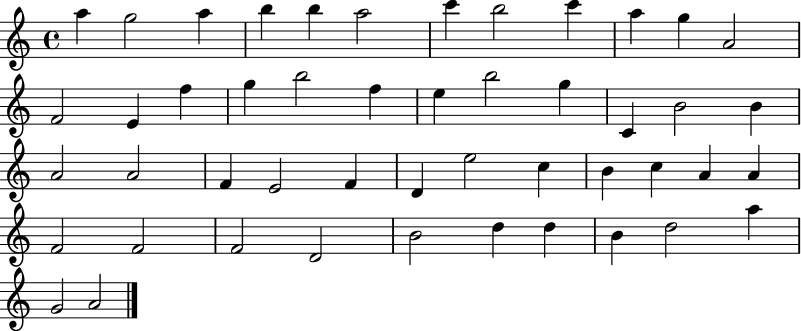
{
  \clef treble
  \time 4/4
  \defaultTimeSignature
  \key c \major
  a''4 g''2 a''4 | b''4 b''4 a''2 | c'''4 b''2 c'''4 | a''4 g''4 a'2 | \break f'2 e'4 f''4 | g''4 b''2 f''4 | e''4 b''2 g''4 | c'4 b'2 b'4 | \break a'2 a'2 | f'4 e'2 f'4 | d'4 e''2 c''4 | b'4 c''4 a'4 a'4 | \break f'2 f'2 | f'2 d'2 | b'2 d''4 d''4 | b'4 d''2 a''4 | \break g'2 a'2 | \bar "|."
}